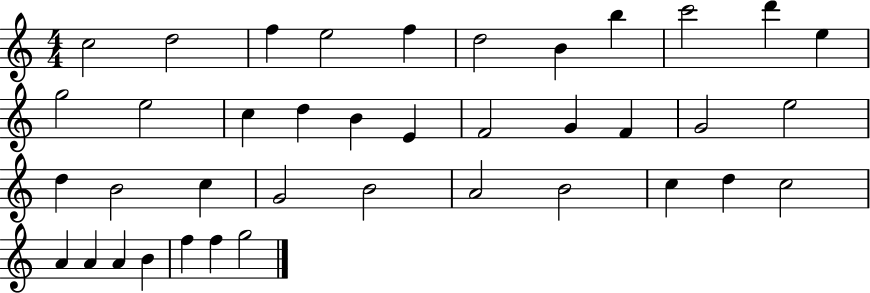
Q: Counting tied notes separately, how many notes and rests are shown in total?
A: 39